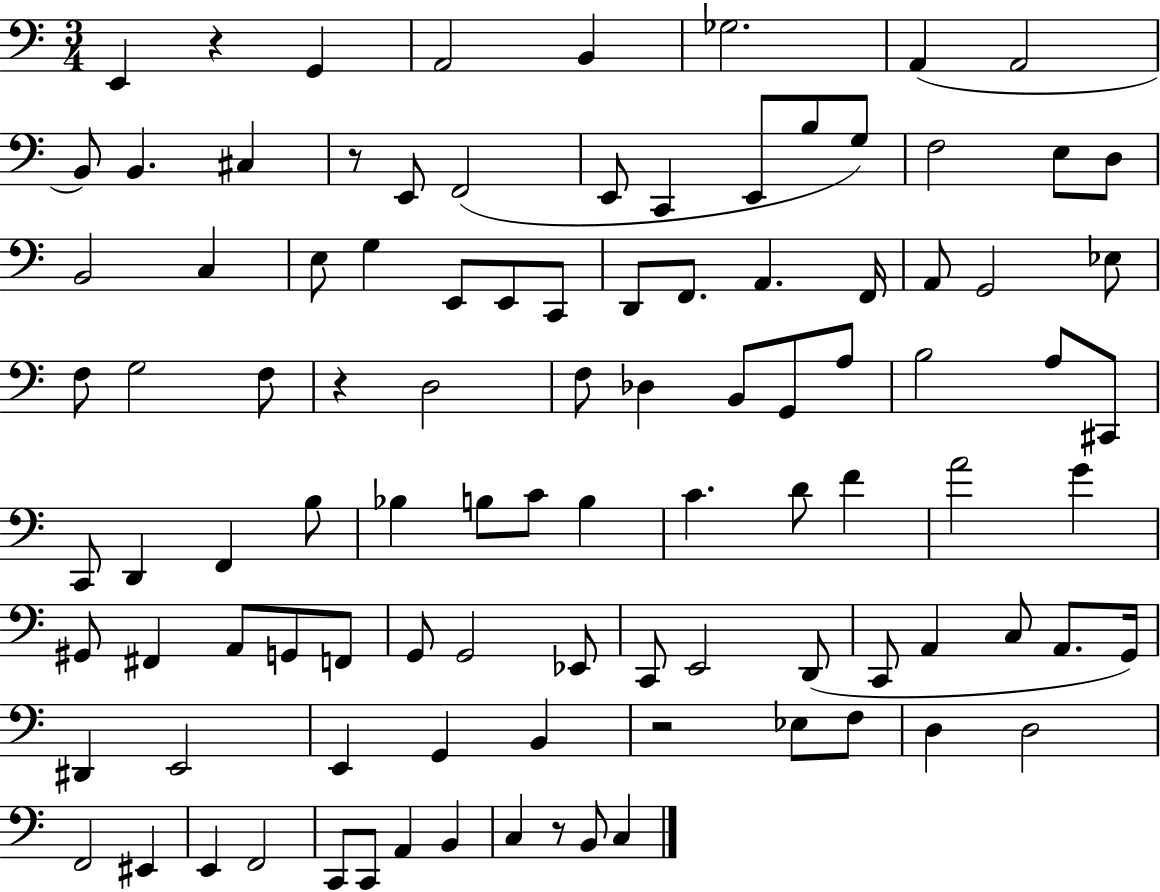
E2/q R/q G2/q A2/h B2/q Gb3/h. A2/q A2/h B2/e B2/q. C#3/q R/e E2/e F2/h E2/e C2/q E2/e B3/e G3/e F3/h E3/e D3/e B2/h C3/q E3/e G3/q E2/e E2/e C2/e D2/e F2/e. A2/q. F2/s A2/e G2/h Eb3/e F3/e G3/h F3/e R/q D3/h F3/e Db3/q B2/e G2/e A3/e B3/h A3/e C#2/e C2/e D2/q F2/q B3/e Bb3/q B3/e C4/e B3/q C4/q. D4/e F4/q A4/h G4/q G#2/e F#2/q A2/e G2/e F2/e G2/e G2/h Eb2/e C2/e E2/h D2/e C2/e A2/q C3/e A2/e. G2/s D#2/q E2/h E2/q G2/q B2/q R/h Eb3/e F3/e D3/q D3/h F2/h E#2/q E2/q F2/h C2/e C2/e A2/q B2/q C3/q R/e B2/e C3/q